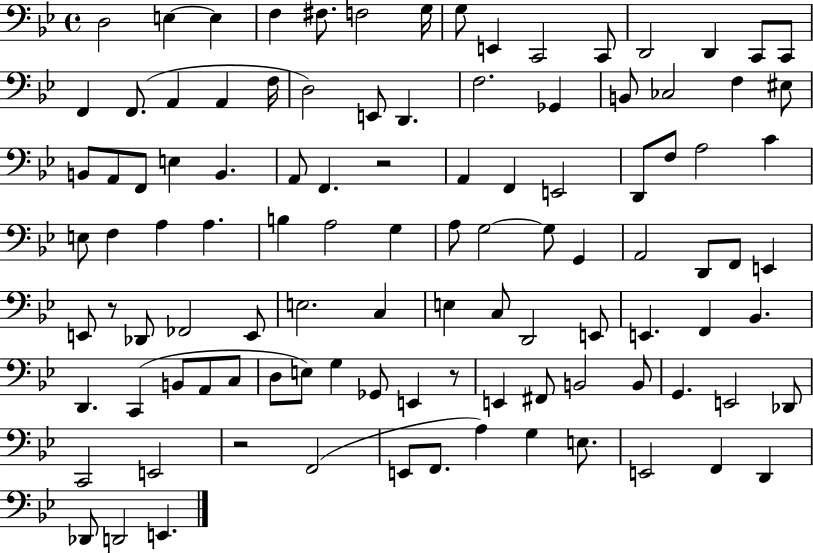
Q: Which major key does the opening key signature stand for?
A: Bb major